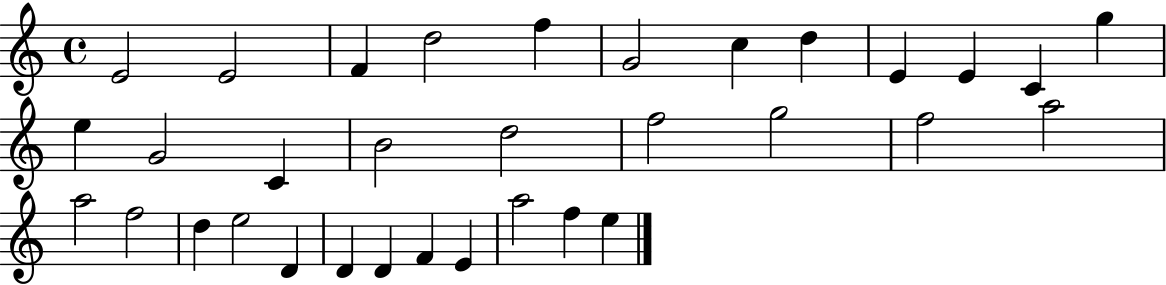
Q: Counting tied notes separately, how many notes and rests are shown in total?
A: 33